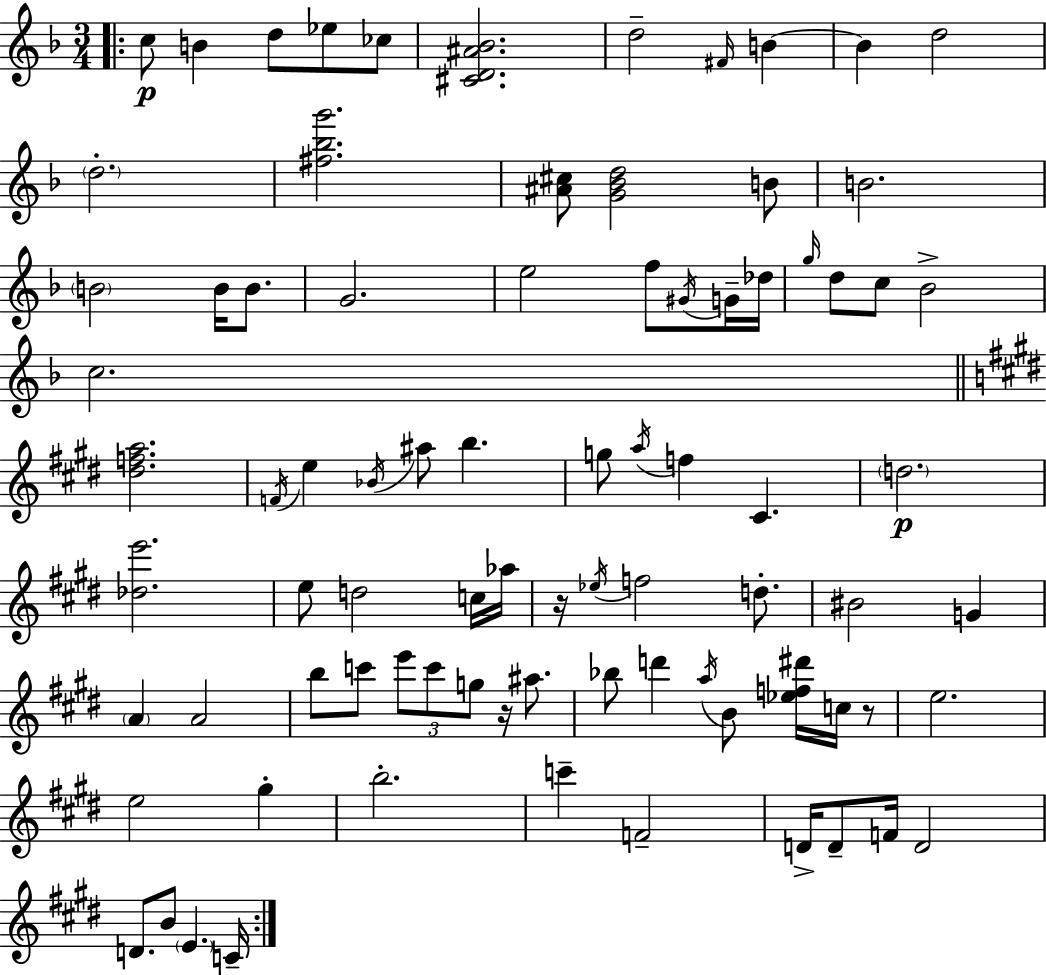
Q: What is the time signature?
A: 3/4